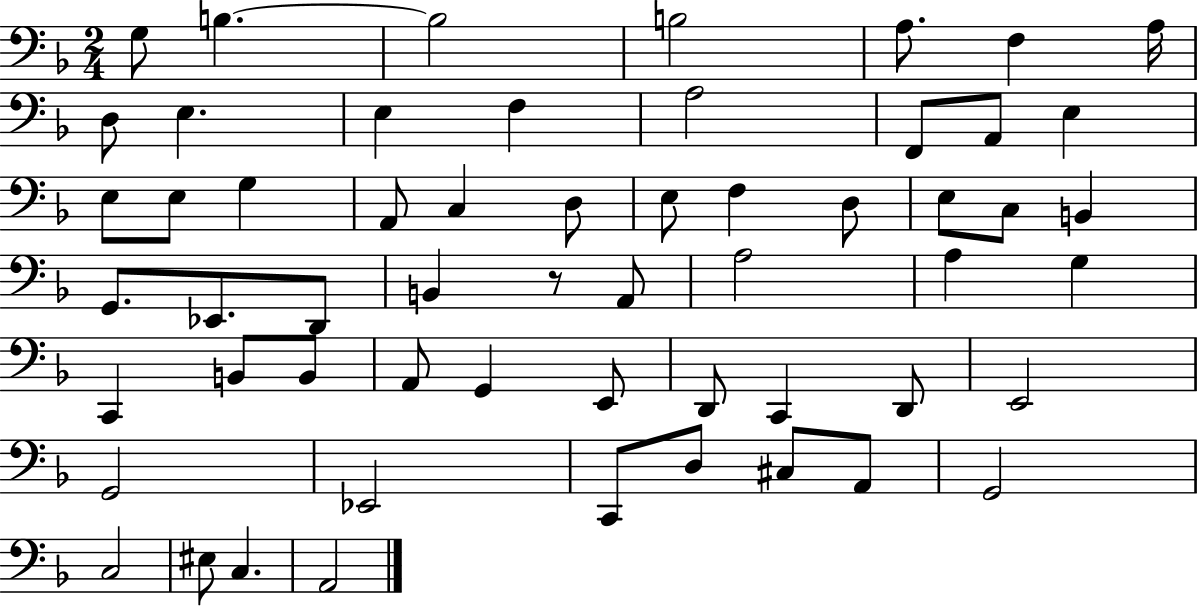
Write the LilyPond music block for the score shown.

{
  \clef bass
  \numericTimeSignature
  \time 2/4
  \key f \major
  g8 b4.~ | b2 | b2 | a8. f4 a16 | \break d8 e4. | e4 f4 | a2 | f,8 a,8 e4 | \break e8 e8 g4 | a,8 c4 d8 | e8 f4 d8 | e8 c8 b,4 | \break g,8. ees,8. d,8 | b,4 r8 a,8 | a2 | a4 g4 | \break c,4 b,8 b,8 | a,8 g,4 e,8 | d,8 c,4 d,8 | e,2 | \break g,2 | ees,2 | c,8 d8 cis8 a,8 | g,2 | \break c2 | eis8 c4. | a,2 | \bar "|."
}